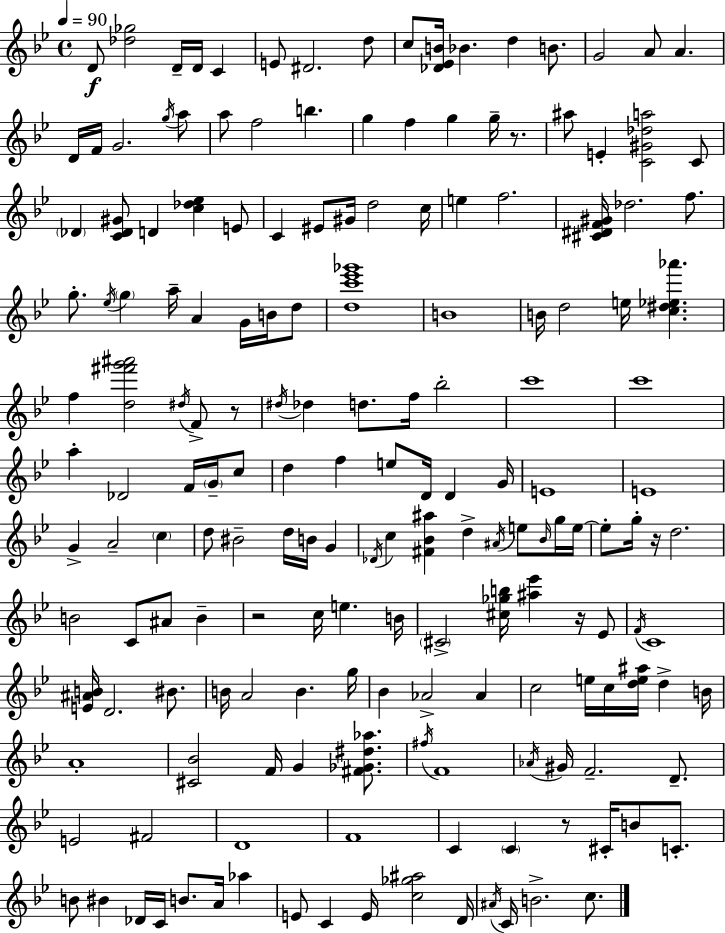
D4/e [Db5,Gb5]/h D4/s D4/s C4/q E4/e D#4/h. D5/e C5/e [Db4,Eb4,B4]/s Bb4/q. D5/q B4/e. G4/h A4/e A4/q. D4/s F4/s G4/h. {G5/s} A5/e A5/e F5/h B5/q. G5/q F5/q G5/q G5/s R/e. A#5/e E4/q [C4,G#4,Db5,A5]/h C4/e Db4/q [C4,Db4,G#4]/e D4/q [C5,Db5,Eb5]/q E4/e C4/q E#4/e G#4/s D5/h C5/s E5/q F5/h. [C#4,D#4,F4,G#4]/s Db5/h. F5/e. G5/e. {Eb5/s} G5/q A5/s A4/q G4/s B4/s D5/e [D5,C6,Eb6,Gb6]/w B4/w B4/s D5/h E5/s [C5,D#5,Eb5,Ab6]/q. F5/q [D5,F#6,G6,A#6]/h {D#5/s} F4/e R/e {D#5/s} Db5/q D5/e. F5/s Bb5/h C6/w C6/w A5/q Db4/h F4/s G4/s C5/e D5/q F5/q E5/e D4/s D4/q G4/s E4/w E4/w G4/q A4/h C5/q D5/e B#4/h D5/s B4/s G4/q {Db4/s} C5/q [F#4,Bb4,A#5]/q D5/q {A#4/s} E5/e {Bb4/s} G5/s E5/s E5/e G5/s R/s D5/h. B4/h C4/e A#4/e B4/q R/h C5/s E5/q. B4/s C#4/h [C#5,Gb5,B5]/s [A#5,Eb6]/q R/s Eb4/e {F4/s} C4/w [E4,A#4,B4]/s D4/h. B#4/e. B4/s A4/h B4/q. G5/s Bb4/q Ab4/h Ab4/q C5/h E5/s C5/s [D5,E5,A#5]/s D5/q B4/s A4/w [C#4,Bb4]/h F4/s G4/q [F#4,Gb4,D#5,Ab5]/e. {F#5/s} F4/w {Ab4/s} G#4/s F4/h. D4/e. E4/h F#4/h D4/w F4/w C4/q C4/q R/e C#4/s B4/e C4/e. B4/e B#4/q Db4/s C4/s B4/e. A4/s Ab5/q E4/e C4/q E4/s [C5,Gb5,A#5]/h D4/s {A#4/s} C4/s B4/h. C5/e.